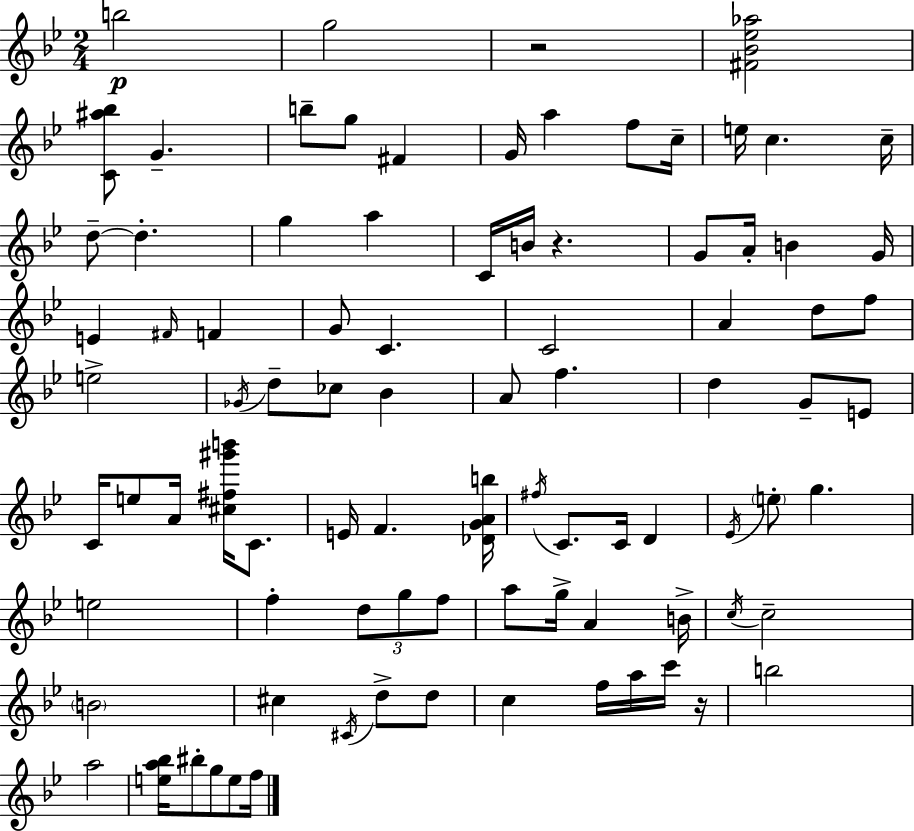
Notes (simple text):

B5/h G5/h R/h [F#4,Bb4,Eb5,Ab5]/h [C4,A#5,Bb5]/e G4/q. B5/e G5/e F#4/q G4/s A5/q F5/e C5/s E5/s C5/q. C5/s D5/e D5/q. G5/q A5/q C4/s B4/s R/q. G4/e A4/s B4/q G4/s E4/q {F#4/s} F4/q G4/e C4/q. C4/h A4/q D5/e F5/e E5/h {Gb4/s} D5/e Cb5/e Bb4/q A4/e F5/q. D5/q G4/e E4/e C4/s E5/e A4/s [C#5,F#5,G#6,B6]/s C4/e. E4/s F4/q. [Db4,G4,A4,B5]/s {F#5/s} C4/e. C4/s D4/q {Eb4/s} E5/e G5/q. E5/h F5/q 3(D5/e G5/e F5/e) A5/e G5/s A4/q B4/s {C5/s} C5/h B4/h C#5/q {C#4/s} D5/e D5/e C5/q F5/s A5/s C6/s R/s B5/h A5/h [E5,A5,Bb5]/s B#5/e G5/e E5/e F5/s